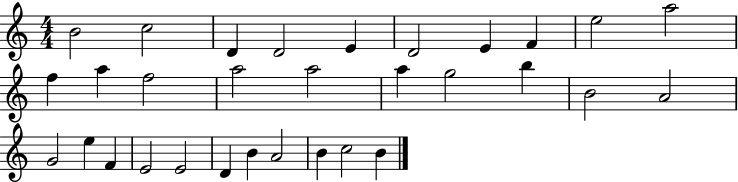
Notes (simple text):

B4/h C5/h D4/q D4/h E4/q D4/h E4/q F4/q E5/h A5/h F5/q A5/q F5/h A5/h A5/h A5/q G5/h B5/q B4/h A4/h G4/h E5/q F4/q E4/h E4/h D4/q B4/q A4/h B4/q C5/h B4/q